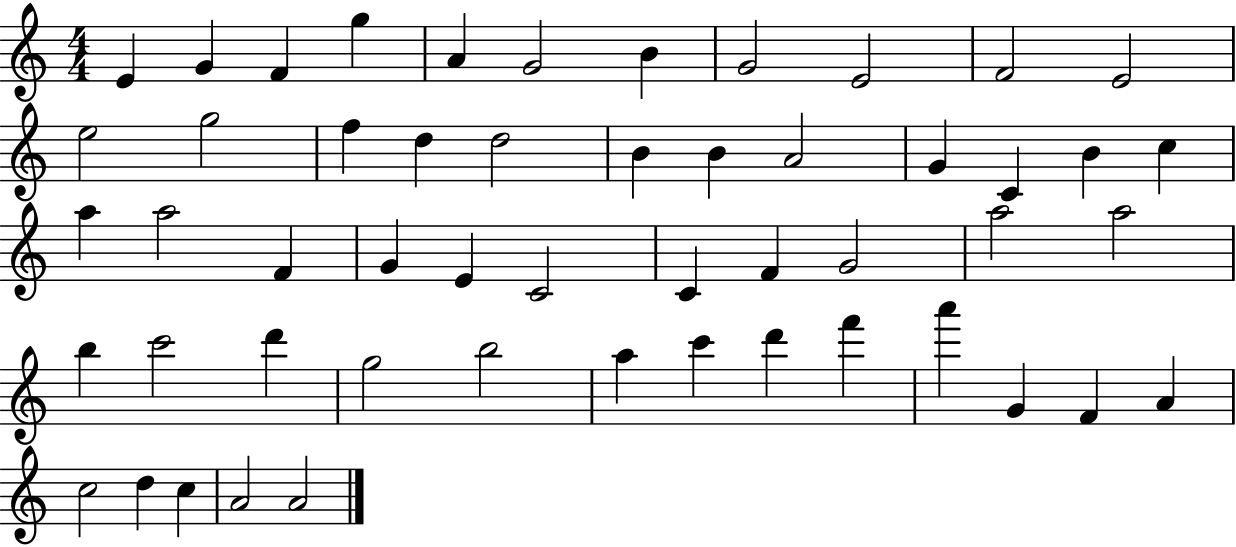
X:1
T:
M:4/4
L:1/8
K:C
E2 G2 F2 g2 | A2 G4 B2 | G4 E4 | F4 E4 |
e4 g4 | f2 d2 d4 | B2 B2 A4 | G2 C2 B2 c2 |
a2 a4 F2 | G2 E2 C4 | C2 F2 G4 | a4 a4 |
b2 c'4 d'2 | g4 b4 | a2 c'2 d'2 f'2 | a'2 G2 F2 A2 |
c4 d2 c2 | A4 A4 |]